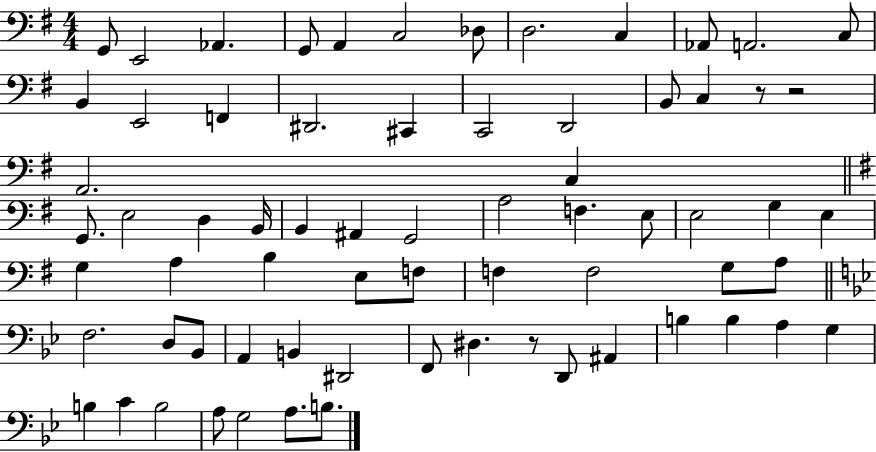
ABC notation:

X:1
T:
M:4/4
L:1/8
K:G clef=bass
G,, E,,4 _A,,3 | G,, A,,2 C,4 _D, | D,6 C,2 | _A,, =A,,6 C, |
B,,2 E,,4 =F,,2 | ^D,,6 ^C,,2 | C,,4 D,,4 | B,, C,2 z z4 |
A,,6 C,2 ||
K:Em clef=bass
G,,3/2 E,4 D,2 B,,/2 | B,,2 ^A,,2 G,,4 | A,4 =F,3 E, | E,4 G,2 E,2 |
G,2 A,2 B,2 E, =F, | =F,2 =F,4 G, A, ||
K:Gm clef=bass
F,6 D, B,, | A,,2 =B,,2 ^D,,4 | F,, ^D,3 z =D,, ^A,,2 | =B,2 =B,2 A,2 G,2 |
=B,2 C2 =B,4 | A, G,4 A,3/2 =B,3/2 |]